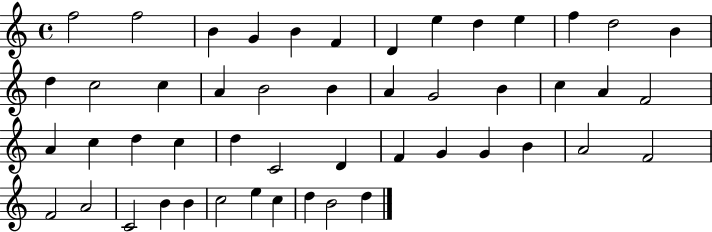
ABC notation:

X:1
T:
M:C
L:1/8
K:C
f4 f4 | B2 G2 B2 F2 | D2 e2 d2 e2 | f2 d4 B2 |
d2 c4 c2 | A2 B4 B2 | A2 G4 B2 | c2 A2 F4 |
A2 c2 d2 c2 | d2 C4 D2 | F2 G2 G2 B2 | A4 F4 |
F4 A4 | C4 B2 B2 | c4 e2 c2 | d2 B4 d2 |]